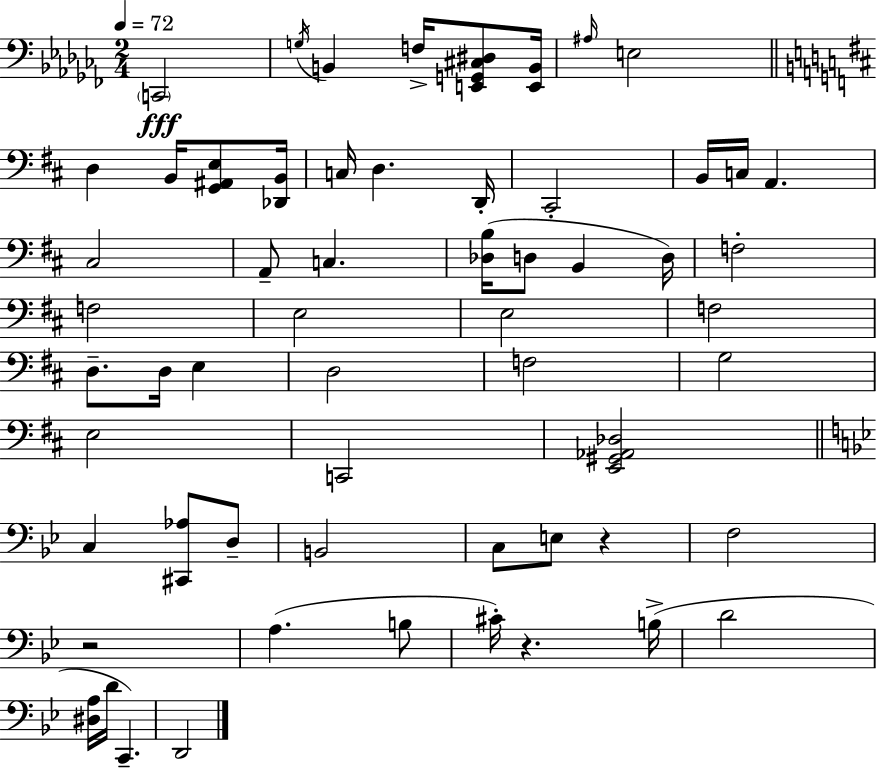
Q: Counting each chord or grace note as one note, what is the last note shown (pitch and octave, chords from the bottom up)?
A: D2